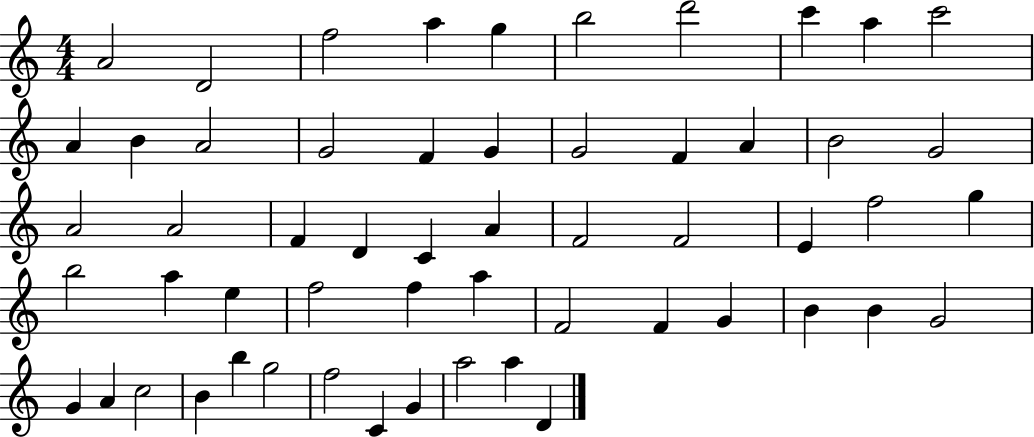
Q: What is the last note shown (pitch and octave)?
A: D4